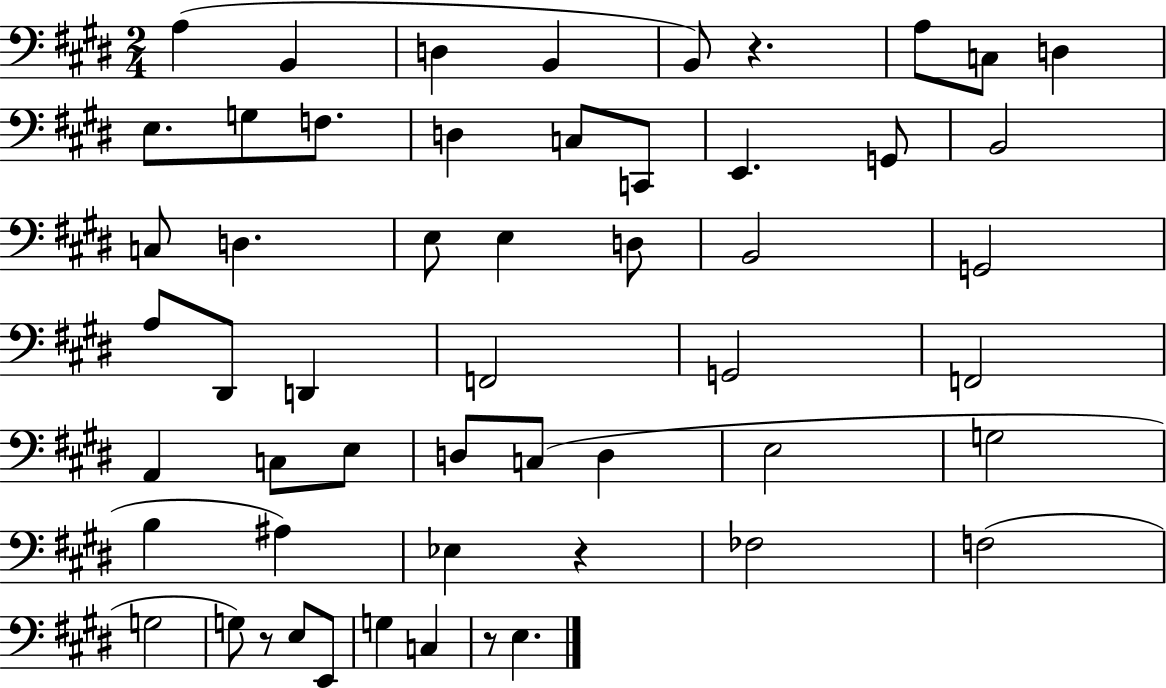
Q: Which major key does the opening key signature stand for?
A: E major